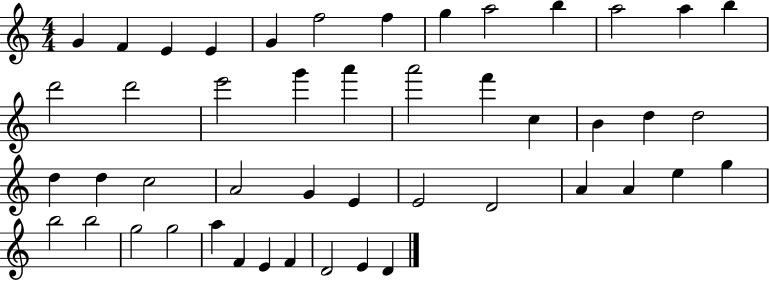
G4/q F4/q E4/q E4/q G4/q F5/h F5/q G5/q A5/h B5/q A5/h A5/q B5/q D6/h D6/h E6/h G6/q A6/q A6/h F6/q C5/q B4/q D5/q D5/h D5/q D5/q C5/h A4/h G4/q E4/q E4/h D4/h A4/q A4/q E5/q G5/q B5/h B5/h G5/h G5/h A5/q F4/q E4/q F4/q D4/h E4/q D4/q